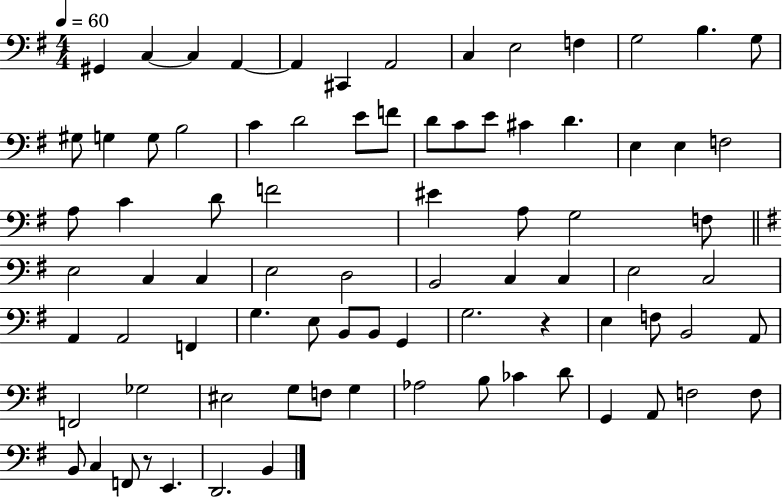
G#2/q C3/q C3/q A2/q A2/q C#2/q A2/h C3/q E3/h F3/q G3/h B3/q. G3/e G#3/e G3/q G3/e B3/h C4/q D4/h E4/e F4/e D4/e C4/e E4/e C#4/q D4/q. E3/q E3/q F3/h A3/e C4/q D4/e F4/h E#4/q A3/e G3/h F3/e E3/h C3/q C3/q E3/h D3/h B2/h C3/q C3/q E3/h C3/h A2/q A2/h F2/q G3/q. E3/e B2/e B2/e G2/q G3/h. R/q E3/q F3/e B2/h A2/e F2/h Gb3/h E#3/h G3/e F3/e G3/q Ab3/h B3/e Cb4/q D4/e G2/q A2/e F3/h F3/e B2/e C3/q F2/e R/e E2/q. D2/h. B2/q